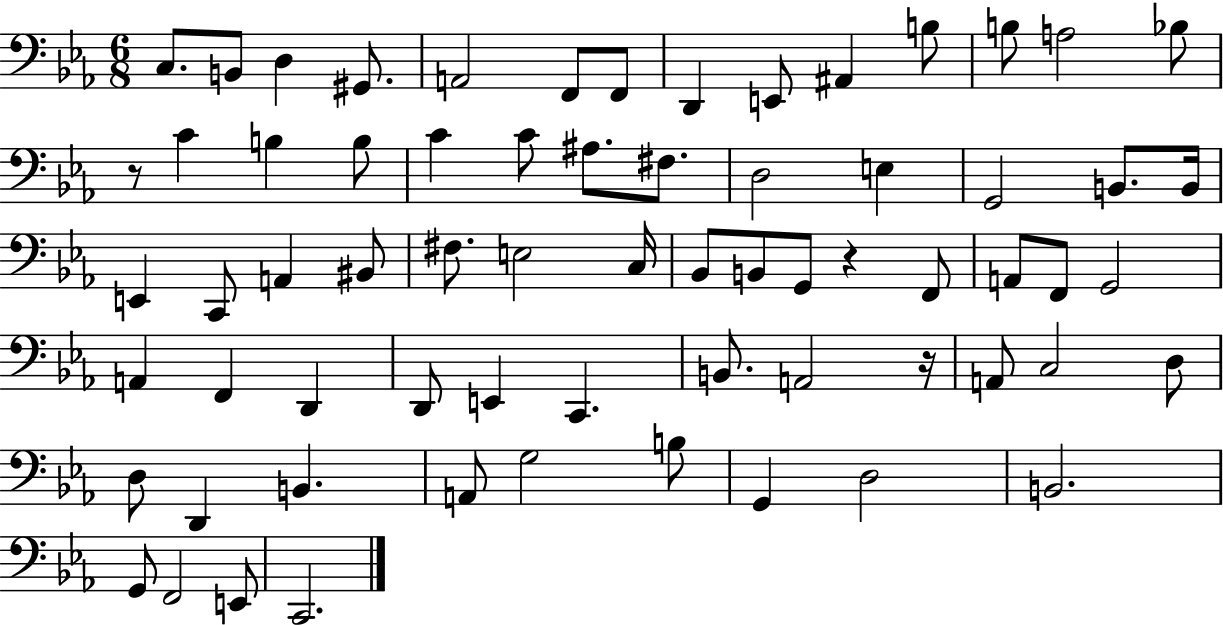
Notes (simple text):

C3/e. B2/e D3/q G#2/e. A2/h F2/e F2/e D2/q E2/e A#2/q B3/e B3/e A3/h Bb3/e R/e C4/q B3/q B3/e C4/q C4/e A#3/e. F#3/e. D3/h E3/q G2/h B2/e. B2/s E2/q C2/e A2/q B#2/e F#3/e. E3/h C3/s Bb2/e B2/e G2/e R/q F2/e A2/e F2/e G2/h A2/q F2/q D2/q D2/e E2/q C2/q. B2/e. A2/h R/s A2/e C3/h D3/e D3/e D2/q B2/q. A2/e G3/h B3/e G2/q D3/h B2/h. G2/e F2/h E2/e C2/h.